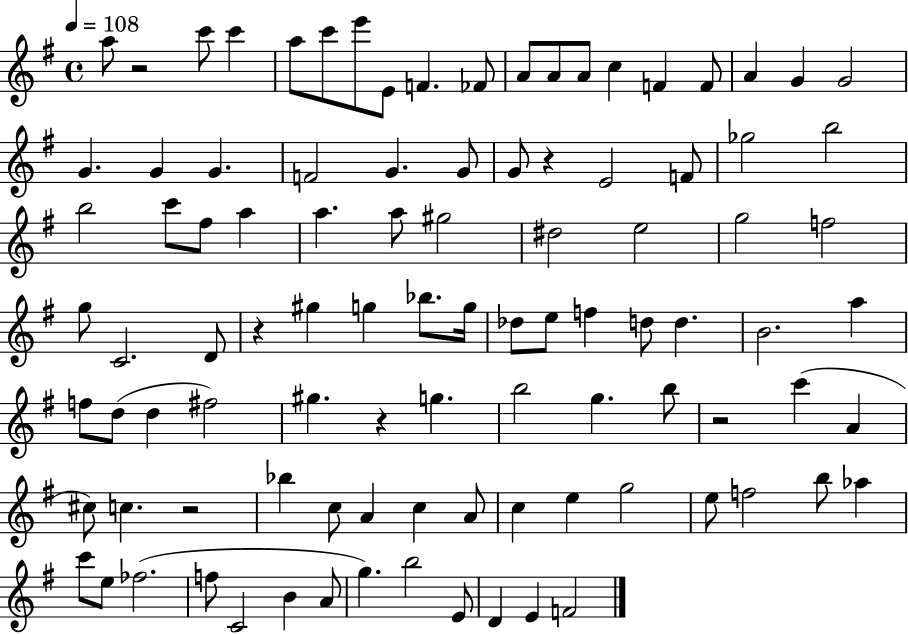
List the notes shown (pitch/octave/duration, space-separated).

A5/e R/h C6/e C6/q A5/e C6/e E6/e E4/e F4/q. Fb4/e A4/e A4/e A4/e C5/q F4/q F4/e A4/q G4/q G4/h G4/q. G4/q G4/q. F4/h G4/q. G4/e G4/e R/q E4/h F4/e Gb5/h B5/h B5/h C6/e F#5/e A5/q A5/q. A5/e G#5/h D#5/h E5/h G5/h F5/h G5/e C4/h. D4/e R/q G#5/q G5/q Bb5/e. G5/s Db5/e E5/e F5/q D5/e D5/q. B4/h. A5/q F5/e D5/e D5/q F#5/h G#5/q. R/q G5/q. B5/h G5/q. B5/e R/h C6/q A4/q C#5/e C5/q. R/h Bb5/q C5/e A4/q C5/q A4/e C5/q E5/q G5/h E5/e F5/h B5/e Ab5/q C6/e E5/e Fb5/h. F5/e C4/h B4/q A4/e G5/q. B5/h E4/e D4/q E4/q F4/h